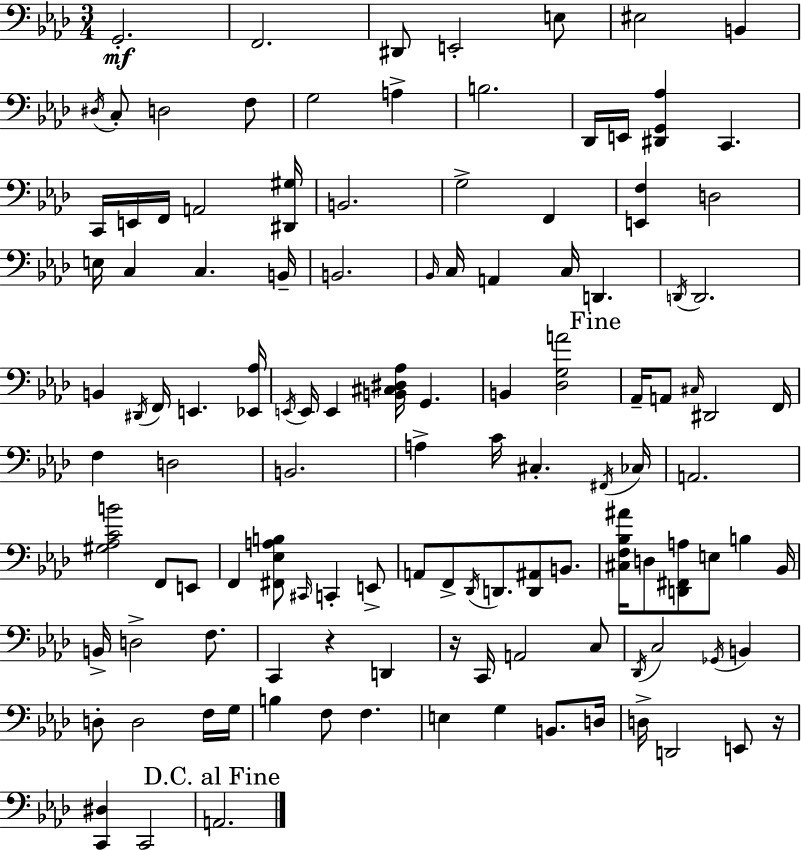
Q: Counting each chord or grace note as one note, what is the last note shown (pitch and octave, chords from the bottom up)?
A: A2